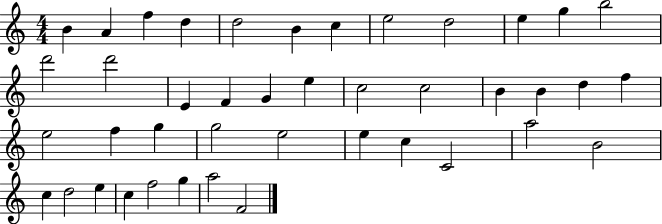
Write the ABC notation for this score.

X:1
T:
M:4/4
L:1/8
K:C
B2 A2 f2 d2 | d4 B2 c2 | e4 d4 | e2 g2 b4 |
d'4 d'4 | E2 F2 G2 e2 | c4 c4 | B2 B2 d2 f2 |
e4 f2 g2 | g4 e4 | e2 c2 C4 | a4 B4 |
c2 d4 e2 | c2 f4 g2 | a4 F4 |]